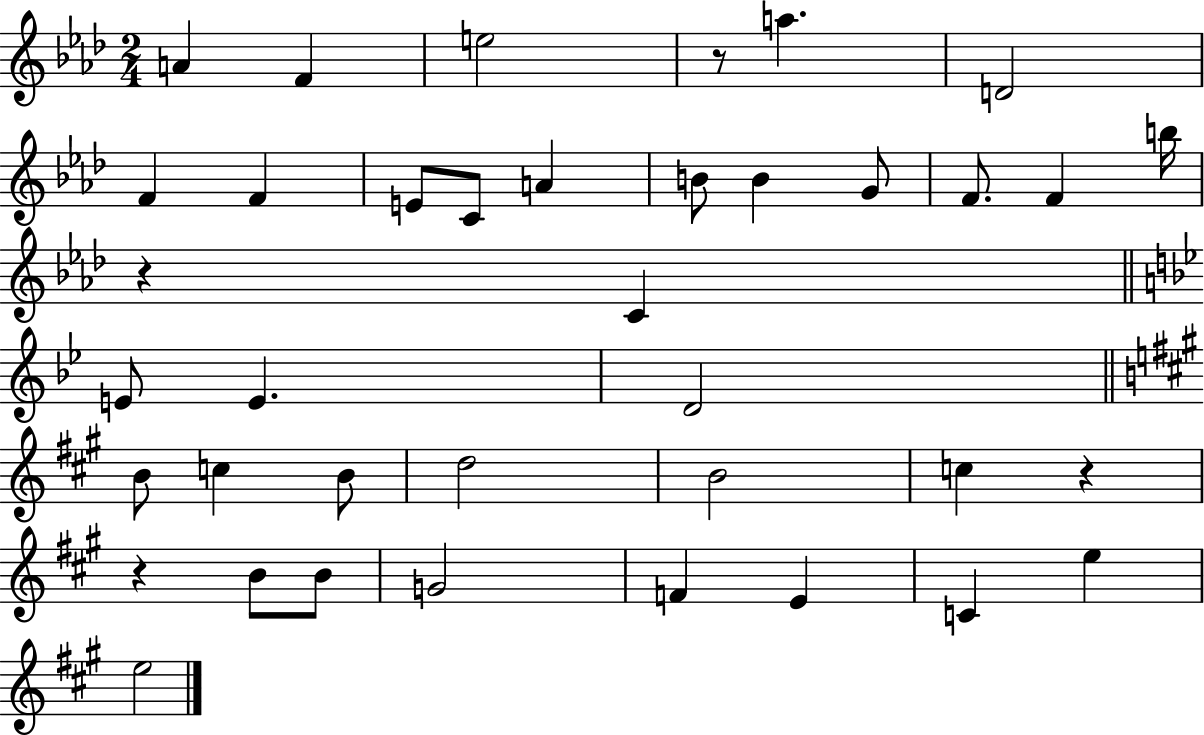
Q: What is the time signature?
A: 2/4